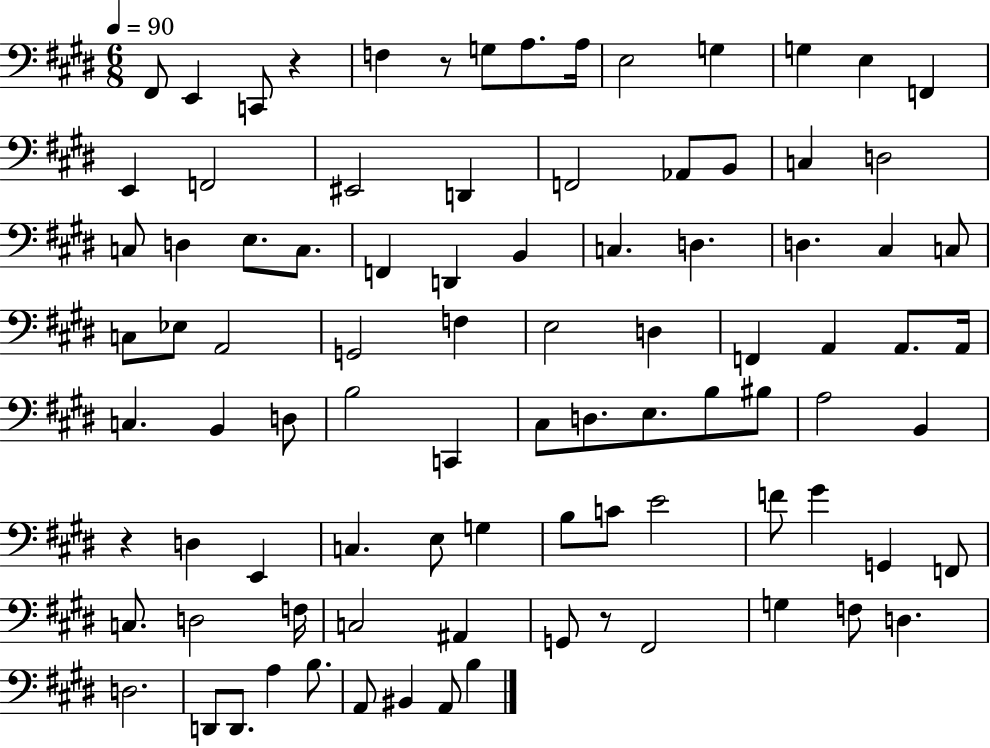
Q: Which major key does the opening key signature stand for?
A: E major